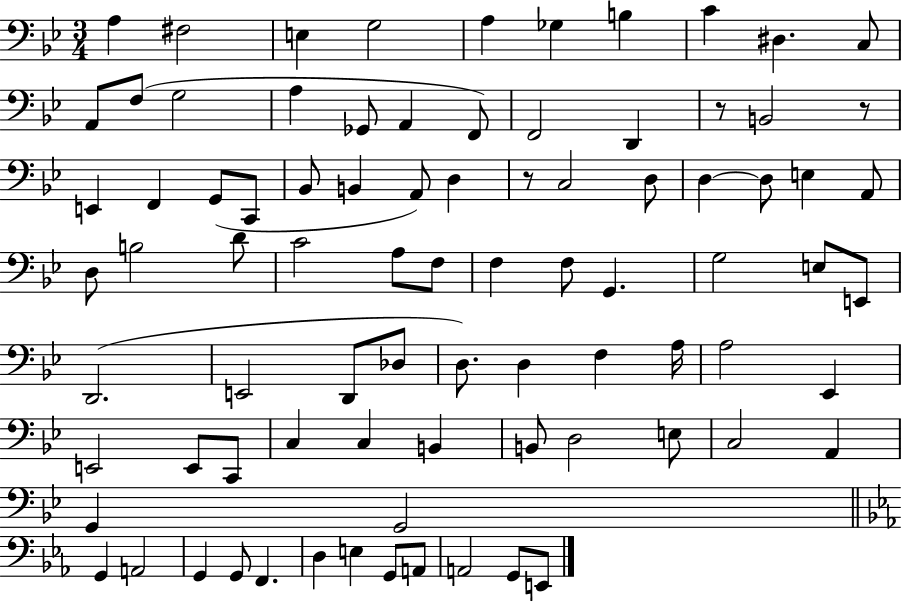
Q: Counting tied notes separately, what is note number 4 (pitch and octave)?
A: G3